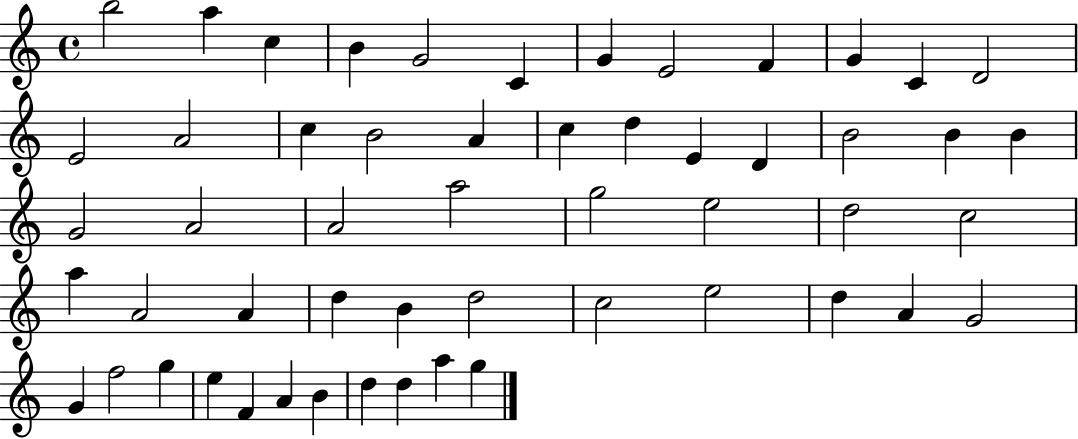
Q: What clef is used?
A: treble